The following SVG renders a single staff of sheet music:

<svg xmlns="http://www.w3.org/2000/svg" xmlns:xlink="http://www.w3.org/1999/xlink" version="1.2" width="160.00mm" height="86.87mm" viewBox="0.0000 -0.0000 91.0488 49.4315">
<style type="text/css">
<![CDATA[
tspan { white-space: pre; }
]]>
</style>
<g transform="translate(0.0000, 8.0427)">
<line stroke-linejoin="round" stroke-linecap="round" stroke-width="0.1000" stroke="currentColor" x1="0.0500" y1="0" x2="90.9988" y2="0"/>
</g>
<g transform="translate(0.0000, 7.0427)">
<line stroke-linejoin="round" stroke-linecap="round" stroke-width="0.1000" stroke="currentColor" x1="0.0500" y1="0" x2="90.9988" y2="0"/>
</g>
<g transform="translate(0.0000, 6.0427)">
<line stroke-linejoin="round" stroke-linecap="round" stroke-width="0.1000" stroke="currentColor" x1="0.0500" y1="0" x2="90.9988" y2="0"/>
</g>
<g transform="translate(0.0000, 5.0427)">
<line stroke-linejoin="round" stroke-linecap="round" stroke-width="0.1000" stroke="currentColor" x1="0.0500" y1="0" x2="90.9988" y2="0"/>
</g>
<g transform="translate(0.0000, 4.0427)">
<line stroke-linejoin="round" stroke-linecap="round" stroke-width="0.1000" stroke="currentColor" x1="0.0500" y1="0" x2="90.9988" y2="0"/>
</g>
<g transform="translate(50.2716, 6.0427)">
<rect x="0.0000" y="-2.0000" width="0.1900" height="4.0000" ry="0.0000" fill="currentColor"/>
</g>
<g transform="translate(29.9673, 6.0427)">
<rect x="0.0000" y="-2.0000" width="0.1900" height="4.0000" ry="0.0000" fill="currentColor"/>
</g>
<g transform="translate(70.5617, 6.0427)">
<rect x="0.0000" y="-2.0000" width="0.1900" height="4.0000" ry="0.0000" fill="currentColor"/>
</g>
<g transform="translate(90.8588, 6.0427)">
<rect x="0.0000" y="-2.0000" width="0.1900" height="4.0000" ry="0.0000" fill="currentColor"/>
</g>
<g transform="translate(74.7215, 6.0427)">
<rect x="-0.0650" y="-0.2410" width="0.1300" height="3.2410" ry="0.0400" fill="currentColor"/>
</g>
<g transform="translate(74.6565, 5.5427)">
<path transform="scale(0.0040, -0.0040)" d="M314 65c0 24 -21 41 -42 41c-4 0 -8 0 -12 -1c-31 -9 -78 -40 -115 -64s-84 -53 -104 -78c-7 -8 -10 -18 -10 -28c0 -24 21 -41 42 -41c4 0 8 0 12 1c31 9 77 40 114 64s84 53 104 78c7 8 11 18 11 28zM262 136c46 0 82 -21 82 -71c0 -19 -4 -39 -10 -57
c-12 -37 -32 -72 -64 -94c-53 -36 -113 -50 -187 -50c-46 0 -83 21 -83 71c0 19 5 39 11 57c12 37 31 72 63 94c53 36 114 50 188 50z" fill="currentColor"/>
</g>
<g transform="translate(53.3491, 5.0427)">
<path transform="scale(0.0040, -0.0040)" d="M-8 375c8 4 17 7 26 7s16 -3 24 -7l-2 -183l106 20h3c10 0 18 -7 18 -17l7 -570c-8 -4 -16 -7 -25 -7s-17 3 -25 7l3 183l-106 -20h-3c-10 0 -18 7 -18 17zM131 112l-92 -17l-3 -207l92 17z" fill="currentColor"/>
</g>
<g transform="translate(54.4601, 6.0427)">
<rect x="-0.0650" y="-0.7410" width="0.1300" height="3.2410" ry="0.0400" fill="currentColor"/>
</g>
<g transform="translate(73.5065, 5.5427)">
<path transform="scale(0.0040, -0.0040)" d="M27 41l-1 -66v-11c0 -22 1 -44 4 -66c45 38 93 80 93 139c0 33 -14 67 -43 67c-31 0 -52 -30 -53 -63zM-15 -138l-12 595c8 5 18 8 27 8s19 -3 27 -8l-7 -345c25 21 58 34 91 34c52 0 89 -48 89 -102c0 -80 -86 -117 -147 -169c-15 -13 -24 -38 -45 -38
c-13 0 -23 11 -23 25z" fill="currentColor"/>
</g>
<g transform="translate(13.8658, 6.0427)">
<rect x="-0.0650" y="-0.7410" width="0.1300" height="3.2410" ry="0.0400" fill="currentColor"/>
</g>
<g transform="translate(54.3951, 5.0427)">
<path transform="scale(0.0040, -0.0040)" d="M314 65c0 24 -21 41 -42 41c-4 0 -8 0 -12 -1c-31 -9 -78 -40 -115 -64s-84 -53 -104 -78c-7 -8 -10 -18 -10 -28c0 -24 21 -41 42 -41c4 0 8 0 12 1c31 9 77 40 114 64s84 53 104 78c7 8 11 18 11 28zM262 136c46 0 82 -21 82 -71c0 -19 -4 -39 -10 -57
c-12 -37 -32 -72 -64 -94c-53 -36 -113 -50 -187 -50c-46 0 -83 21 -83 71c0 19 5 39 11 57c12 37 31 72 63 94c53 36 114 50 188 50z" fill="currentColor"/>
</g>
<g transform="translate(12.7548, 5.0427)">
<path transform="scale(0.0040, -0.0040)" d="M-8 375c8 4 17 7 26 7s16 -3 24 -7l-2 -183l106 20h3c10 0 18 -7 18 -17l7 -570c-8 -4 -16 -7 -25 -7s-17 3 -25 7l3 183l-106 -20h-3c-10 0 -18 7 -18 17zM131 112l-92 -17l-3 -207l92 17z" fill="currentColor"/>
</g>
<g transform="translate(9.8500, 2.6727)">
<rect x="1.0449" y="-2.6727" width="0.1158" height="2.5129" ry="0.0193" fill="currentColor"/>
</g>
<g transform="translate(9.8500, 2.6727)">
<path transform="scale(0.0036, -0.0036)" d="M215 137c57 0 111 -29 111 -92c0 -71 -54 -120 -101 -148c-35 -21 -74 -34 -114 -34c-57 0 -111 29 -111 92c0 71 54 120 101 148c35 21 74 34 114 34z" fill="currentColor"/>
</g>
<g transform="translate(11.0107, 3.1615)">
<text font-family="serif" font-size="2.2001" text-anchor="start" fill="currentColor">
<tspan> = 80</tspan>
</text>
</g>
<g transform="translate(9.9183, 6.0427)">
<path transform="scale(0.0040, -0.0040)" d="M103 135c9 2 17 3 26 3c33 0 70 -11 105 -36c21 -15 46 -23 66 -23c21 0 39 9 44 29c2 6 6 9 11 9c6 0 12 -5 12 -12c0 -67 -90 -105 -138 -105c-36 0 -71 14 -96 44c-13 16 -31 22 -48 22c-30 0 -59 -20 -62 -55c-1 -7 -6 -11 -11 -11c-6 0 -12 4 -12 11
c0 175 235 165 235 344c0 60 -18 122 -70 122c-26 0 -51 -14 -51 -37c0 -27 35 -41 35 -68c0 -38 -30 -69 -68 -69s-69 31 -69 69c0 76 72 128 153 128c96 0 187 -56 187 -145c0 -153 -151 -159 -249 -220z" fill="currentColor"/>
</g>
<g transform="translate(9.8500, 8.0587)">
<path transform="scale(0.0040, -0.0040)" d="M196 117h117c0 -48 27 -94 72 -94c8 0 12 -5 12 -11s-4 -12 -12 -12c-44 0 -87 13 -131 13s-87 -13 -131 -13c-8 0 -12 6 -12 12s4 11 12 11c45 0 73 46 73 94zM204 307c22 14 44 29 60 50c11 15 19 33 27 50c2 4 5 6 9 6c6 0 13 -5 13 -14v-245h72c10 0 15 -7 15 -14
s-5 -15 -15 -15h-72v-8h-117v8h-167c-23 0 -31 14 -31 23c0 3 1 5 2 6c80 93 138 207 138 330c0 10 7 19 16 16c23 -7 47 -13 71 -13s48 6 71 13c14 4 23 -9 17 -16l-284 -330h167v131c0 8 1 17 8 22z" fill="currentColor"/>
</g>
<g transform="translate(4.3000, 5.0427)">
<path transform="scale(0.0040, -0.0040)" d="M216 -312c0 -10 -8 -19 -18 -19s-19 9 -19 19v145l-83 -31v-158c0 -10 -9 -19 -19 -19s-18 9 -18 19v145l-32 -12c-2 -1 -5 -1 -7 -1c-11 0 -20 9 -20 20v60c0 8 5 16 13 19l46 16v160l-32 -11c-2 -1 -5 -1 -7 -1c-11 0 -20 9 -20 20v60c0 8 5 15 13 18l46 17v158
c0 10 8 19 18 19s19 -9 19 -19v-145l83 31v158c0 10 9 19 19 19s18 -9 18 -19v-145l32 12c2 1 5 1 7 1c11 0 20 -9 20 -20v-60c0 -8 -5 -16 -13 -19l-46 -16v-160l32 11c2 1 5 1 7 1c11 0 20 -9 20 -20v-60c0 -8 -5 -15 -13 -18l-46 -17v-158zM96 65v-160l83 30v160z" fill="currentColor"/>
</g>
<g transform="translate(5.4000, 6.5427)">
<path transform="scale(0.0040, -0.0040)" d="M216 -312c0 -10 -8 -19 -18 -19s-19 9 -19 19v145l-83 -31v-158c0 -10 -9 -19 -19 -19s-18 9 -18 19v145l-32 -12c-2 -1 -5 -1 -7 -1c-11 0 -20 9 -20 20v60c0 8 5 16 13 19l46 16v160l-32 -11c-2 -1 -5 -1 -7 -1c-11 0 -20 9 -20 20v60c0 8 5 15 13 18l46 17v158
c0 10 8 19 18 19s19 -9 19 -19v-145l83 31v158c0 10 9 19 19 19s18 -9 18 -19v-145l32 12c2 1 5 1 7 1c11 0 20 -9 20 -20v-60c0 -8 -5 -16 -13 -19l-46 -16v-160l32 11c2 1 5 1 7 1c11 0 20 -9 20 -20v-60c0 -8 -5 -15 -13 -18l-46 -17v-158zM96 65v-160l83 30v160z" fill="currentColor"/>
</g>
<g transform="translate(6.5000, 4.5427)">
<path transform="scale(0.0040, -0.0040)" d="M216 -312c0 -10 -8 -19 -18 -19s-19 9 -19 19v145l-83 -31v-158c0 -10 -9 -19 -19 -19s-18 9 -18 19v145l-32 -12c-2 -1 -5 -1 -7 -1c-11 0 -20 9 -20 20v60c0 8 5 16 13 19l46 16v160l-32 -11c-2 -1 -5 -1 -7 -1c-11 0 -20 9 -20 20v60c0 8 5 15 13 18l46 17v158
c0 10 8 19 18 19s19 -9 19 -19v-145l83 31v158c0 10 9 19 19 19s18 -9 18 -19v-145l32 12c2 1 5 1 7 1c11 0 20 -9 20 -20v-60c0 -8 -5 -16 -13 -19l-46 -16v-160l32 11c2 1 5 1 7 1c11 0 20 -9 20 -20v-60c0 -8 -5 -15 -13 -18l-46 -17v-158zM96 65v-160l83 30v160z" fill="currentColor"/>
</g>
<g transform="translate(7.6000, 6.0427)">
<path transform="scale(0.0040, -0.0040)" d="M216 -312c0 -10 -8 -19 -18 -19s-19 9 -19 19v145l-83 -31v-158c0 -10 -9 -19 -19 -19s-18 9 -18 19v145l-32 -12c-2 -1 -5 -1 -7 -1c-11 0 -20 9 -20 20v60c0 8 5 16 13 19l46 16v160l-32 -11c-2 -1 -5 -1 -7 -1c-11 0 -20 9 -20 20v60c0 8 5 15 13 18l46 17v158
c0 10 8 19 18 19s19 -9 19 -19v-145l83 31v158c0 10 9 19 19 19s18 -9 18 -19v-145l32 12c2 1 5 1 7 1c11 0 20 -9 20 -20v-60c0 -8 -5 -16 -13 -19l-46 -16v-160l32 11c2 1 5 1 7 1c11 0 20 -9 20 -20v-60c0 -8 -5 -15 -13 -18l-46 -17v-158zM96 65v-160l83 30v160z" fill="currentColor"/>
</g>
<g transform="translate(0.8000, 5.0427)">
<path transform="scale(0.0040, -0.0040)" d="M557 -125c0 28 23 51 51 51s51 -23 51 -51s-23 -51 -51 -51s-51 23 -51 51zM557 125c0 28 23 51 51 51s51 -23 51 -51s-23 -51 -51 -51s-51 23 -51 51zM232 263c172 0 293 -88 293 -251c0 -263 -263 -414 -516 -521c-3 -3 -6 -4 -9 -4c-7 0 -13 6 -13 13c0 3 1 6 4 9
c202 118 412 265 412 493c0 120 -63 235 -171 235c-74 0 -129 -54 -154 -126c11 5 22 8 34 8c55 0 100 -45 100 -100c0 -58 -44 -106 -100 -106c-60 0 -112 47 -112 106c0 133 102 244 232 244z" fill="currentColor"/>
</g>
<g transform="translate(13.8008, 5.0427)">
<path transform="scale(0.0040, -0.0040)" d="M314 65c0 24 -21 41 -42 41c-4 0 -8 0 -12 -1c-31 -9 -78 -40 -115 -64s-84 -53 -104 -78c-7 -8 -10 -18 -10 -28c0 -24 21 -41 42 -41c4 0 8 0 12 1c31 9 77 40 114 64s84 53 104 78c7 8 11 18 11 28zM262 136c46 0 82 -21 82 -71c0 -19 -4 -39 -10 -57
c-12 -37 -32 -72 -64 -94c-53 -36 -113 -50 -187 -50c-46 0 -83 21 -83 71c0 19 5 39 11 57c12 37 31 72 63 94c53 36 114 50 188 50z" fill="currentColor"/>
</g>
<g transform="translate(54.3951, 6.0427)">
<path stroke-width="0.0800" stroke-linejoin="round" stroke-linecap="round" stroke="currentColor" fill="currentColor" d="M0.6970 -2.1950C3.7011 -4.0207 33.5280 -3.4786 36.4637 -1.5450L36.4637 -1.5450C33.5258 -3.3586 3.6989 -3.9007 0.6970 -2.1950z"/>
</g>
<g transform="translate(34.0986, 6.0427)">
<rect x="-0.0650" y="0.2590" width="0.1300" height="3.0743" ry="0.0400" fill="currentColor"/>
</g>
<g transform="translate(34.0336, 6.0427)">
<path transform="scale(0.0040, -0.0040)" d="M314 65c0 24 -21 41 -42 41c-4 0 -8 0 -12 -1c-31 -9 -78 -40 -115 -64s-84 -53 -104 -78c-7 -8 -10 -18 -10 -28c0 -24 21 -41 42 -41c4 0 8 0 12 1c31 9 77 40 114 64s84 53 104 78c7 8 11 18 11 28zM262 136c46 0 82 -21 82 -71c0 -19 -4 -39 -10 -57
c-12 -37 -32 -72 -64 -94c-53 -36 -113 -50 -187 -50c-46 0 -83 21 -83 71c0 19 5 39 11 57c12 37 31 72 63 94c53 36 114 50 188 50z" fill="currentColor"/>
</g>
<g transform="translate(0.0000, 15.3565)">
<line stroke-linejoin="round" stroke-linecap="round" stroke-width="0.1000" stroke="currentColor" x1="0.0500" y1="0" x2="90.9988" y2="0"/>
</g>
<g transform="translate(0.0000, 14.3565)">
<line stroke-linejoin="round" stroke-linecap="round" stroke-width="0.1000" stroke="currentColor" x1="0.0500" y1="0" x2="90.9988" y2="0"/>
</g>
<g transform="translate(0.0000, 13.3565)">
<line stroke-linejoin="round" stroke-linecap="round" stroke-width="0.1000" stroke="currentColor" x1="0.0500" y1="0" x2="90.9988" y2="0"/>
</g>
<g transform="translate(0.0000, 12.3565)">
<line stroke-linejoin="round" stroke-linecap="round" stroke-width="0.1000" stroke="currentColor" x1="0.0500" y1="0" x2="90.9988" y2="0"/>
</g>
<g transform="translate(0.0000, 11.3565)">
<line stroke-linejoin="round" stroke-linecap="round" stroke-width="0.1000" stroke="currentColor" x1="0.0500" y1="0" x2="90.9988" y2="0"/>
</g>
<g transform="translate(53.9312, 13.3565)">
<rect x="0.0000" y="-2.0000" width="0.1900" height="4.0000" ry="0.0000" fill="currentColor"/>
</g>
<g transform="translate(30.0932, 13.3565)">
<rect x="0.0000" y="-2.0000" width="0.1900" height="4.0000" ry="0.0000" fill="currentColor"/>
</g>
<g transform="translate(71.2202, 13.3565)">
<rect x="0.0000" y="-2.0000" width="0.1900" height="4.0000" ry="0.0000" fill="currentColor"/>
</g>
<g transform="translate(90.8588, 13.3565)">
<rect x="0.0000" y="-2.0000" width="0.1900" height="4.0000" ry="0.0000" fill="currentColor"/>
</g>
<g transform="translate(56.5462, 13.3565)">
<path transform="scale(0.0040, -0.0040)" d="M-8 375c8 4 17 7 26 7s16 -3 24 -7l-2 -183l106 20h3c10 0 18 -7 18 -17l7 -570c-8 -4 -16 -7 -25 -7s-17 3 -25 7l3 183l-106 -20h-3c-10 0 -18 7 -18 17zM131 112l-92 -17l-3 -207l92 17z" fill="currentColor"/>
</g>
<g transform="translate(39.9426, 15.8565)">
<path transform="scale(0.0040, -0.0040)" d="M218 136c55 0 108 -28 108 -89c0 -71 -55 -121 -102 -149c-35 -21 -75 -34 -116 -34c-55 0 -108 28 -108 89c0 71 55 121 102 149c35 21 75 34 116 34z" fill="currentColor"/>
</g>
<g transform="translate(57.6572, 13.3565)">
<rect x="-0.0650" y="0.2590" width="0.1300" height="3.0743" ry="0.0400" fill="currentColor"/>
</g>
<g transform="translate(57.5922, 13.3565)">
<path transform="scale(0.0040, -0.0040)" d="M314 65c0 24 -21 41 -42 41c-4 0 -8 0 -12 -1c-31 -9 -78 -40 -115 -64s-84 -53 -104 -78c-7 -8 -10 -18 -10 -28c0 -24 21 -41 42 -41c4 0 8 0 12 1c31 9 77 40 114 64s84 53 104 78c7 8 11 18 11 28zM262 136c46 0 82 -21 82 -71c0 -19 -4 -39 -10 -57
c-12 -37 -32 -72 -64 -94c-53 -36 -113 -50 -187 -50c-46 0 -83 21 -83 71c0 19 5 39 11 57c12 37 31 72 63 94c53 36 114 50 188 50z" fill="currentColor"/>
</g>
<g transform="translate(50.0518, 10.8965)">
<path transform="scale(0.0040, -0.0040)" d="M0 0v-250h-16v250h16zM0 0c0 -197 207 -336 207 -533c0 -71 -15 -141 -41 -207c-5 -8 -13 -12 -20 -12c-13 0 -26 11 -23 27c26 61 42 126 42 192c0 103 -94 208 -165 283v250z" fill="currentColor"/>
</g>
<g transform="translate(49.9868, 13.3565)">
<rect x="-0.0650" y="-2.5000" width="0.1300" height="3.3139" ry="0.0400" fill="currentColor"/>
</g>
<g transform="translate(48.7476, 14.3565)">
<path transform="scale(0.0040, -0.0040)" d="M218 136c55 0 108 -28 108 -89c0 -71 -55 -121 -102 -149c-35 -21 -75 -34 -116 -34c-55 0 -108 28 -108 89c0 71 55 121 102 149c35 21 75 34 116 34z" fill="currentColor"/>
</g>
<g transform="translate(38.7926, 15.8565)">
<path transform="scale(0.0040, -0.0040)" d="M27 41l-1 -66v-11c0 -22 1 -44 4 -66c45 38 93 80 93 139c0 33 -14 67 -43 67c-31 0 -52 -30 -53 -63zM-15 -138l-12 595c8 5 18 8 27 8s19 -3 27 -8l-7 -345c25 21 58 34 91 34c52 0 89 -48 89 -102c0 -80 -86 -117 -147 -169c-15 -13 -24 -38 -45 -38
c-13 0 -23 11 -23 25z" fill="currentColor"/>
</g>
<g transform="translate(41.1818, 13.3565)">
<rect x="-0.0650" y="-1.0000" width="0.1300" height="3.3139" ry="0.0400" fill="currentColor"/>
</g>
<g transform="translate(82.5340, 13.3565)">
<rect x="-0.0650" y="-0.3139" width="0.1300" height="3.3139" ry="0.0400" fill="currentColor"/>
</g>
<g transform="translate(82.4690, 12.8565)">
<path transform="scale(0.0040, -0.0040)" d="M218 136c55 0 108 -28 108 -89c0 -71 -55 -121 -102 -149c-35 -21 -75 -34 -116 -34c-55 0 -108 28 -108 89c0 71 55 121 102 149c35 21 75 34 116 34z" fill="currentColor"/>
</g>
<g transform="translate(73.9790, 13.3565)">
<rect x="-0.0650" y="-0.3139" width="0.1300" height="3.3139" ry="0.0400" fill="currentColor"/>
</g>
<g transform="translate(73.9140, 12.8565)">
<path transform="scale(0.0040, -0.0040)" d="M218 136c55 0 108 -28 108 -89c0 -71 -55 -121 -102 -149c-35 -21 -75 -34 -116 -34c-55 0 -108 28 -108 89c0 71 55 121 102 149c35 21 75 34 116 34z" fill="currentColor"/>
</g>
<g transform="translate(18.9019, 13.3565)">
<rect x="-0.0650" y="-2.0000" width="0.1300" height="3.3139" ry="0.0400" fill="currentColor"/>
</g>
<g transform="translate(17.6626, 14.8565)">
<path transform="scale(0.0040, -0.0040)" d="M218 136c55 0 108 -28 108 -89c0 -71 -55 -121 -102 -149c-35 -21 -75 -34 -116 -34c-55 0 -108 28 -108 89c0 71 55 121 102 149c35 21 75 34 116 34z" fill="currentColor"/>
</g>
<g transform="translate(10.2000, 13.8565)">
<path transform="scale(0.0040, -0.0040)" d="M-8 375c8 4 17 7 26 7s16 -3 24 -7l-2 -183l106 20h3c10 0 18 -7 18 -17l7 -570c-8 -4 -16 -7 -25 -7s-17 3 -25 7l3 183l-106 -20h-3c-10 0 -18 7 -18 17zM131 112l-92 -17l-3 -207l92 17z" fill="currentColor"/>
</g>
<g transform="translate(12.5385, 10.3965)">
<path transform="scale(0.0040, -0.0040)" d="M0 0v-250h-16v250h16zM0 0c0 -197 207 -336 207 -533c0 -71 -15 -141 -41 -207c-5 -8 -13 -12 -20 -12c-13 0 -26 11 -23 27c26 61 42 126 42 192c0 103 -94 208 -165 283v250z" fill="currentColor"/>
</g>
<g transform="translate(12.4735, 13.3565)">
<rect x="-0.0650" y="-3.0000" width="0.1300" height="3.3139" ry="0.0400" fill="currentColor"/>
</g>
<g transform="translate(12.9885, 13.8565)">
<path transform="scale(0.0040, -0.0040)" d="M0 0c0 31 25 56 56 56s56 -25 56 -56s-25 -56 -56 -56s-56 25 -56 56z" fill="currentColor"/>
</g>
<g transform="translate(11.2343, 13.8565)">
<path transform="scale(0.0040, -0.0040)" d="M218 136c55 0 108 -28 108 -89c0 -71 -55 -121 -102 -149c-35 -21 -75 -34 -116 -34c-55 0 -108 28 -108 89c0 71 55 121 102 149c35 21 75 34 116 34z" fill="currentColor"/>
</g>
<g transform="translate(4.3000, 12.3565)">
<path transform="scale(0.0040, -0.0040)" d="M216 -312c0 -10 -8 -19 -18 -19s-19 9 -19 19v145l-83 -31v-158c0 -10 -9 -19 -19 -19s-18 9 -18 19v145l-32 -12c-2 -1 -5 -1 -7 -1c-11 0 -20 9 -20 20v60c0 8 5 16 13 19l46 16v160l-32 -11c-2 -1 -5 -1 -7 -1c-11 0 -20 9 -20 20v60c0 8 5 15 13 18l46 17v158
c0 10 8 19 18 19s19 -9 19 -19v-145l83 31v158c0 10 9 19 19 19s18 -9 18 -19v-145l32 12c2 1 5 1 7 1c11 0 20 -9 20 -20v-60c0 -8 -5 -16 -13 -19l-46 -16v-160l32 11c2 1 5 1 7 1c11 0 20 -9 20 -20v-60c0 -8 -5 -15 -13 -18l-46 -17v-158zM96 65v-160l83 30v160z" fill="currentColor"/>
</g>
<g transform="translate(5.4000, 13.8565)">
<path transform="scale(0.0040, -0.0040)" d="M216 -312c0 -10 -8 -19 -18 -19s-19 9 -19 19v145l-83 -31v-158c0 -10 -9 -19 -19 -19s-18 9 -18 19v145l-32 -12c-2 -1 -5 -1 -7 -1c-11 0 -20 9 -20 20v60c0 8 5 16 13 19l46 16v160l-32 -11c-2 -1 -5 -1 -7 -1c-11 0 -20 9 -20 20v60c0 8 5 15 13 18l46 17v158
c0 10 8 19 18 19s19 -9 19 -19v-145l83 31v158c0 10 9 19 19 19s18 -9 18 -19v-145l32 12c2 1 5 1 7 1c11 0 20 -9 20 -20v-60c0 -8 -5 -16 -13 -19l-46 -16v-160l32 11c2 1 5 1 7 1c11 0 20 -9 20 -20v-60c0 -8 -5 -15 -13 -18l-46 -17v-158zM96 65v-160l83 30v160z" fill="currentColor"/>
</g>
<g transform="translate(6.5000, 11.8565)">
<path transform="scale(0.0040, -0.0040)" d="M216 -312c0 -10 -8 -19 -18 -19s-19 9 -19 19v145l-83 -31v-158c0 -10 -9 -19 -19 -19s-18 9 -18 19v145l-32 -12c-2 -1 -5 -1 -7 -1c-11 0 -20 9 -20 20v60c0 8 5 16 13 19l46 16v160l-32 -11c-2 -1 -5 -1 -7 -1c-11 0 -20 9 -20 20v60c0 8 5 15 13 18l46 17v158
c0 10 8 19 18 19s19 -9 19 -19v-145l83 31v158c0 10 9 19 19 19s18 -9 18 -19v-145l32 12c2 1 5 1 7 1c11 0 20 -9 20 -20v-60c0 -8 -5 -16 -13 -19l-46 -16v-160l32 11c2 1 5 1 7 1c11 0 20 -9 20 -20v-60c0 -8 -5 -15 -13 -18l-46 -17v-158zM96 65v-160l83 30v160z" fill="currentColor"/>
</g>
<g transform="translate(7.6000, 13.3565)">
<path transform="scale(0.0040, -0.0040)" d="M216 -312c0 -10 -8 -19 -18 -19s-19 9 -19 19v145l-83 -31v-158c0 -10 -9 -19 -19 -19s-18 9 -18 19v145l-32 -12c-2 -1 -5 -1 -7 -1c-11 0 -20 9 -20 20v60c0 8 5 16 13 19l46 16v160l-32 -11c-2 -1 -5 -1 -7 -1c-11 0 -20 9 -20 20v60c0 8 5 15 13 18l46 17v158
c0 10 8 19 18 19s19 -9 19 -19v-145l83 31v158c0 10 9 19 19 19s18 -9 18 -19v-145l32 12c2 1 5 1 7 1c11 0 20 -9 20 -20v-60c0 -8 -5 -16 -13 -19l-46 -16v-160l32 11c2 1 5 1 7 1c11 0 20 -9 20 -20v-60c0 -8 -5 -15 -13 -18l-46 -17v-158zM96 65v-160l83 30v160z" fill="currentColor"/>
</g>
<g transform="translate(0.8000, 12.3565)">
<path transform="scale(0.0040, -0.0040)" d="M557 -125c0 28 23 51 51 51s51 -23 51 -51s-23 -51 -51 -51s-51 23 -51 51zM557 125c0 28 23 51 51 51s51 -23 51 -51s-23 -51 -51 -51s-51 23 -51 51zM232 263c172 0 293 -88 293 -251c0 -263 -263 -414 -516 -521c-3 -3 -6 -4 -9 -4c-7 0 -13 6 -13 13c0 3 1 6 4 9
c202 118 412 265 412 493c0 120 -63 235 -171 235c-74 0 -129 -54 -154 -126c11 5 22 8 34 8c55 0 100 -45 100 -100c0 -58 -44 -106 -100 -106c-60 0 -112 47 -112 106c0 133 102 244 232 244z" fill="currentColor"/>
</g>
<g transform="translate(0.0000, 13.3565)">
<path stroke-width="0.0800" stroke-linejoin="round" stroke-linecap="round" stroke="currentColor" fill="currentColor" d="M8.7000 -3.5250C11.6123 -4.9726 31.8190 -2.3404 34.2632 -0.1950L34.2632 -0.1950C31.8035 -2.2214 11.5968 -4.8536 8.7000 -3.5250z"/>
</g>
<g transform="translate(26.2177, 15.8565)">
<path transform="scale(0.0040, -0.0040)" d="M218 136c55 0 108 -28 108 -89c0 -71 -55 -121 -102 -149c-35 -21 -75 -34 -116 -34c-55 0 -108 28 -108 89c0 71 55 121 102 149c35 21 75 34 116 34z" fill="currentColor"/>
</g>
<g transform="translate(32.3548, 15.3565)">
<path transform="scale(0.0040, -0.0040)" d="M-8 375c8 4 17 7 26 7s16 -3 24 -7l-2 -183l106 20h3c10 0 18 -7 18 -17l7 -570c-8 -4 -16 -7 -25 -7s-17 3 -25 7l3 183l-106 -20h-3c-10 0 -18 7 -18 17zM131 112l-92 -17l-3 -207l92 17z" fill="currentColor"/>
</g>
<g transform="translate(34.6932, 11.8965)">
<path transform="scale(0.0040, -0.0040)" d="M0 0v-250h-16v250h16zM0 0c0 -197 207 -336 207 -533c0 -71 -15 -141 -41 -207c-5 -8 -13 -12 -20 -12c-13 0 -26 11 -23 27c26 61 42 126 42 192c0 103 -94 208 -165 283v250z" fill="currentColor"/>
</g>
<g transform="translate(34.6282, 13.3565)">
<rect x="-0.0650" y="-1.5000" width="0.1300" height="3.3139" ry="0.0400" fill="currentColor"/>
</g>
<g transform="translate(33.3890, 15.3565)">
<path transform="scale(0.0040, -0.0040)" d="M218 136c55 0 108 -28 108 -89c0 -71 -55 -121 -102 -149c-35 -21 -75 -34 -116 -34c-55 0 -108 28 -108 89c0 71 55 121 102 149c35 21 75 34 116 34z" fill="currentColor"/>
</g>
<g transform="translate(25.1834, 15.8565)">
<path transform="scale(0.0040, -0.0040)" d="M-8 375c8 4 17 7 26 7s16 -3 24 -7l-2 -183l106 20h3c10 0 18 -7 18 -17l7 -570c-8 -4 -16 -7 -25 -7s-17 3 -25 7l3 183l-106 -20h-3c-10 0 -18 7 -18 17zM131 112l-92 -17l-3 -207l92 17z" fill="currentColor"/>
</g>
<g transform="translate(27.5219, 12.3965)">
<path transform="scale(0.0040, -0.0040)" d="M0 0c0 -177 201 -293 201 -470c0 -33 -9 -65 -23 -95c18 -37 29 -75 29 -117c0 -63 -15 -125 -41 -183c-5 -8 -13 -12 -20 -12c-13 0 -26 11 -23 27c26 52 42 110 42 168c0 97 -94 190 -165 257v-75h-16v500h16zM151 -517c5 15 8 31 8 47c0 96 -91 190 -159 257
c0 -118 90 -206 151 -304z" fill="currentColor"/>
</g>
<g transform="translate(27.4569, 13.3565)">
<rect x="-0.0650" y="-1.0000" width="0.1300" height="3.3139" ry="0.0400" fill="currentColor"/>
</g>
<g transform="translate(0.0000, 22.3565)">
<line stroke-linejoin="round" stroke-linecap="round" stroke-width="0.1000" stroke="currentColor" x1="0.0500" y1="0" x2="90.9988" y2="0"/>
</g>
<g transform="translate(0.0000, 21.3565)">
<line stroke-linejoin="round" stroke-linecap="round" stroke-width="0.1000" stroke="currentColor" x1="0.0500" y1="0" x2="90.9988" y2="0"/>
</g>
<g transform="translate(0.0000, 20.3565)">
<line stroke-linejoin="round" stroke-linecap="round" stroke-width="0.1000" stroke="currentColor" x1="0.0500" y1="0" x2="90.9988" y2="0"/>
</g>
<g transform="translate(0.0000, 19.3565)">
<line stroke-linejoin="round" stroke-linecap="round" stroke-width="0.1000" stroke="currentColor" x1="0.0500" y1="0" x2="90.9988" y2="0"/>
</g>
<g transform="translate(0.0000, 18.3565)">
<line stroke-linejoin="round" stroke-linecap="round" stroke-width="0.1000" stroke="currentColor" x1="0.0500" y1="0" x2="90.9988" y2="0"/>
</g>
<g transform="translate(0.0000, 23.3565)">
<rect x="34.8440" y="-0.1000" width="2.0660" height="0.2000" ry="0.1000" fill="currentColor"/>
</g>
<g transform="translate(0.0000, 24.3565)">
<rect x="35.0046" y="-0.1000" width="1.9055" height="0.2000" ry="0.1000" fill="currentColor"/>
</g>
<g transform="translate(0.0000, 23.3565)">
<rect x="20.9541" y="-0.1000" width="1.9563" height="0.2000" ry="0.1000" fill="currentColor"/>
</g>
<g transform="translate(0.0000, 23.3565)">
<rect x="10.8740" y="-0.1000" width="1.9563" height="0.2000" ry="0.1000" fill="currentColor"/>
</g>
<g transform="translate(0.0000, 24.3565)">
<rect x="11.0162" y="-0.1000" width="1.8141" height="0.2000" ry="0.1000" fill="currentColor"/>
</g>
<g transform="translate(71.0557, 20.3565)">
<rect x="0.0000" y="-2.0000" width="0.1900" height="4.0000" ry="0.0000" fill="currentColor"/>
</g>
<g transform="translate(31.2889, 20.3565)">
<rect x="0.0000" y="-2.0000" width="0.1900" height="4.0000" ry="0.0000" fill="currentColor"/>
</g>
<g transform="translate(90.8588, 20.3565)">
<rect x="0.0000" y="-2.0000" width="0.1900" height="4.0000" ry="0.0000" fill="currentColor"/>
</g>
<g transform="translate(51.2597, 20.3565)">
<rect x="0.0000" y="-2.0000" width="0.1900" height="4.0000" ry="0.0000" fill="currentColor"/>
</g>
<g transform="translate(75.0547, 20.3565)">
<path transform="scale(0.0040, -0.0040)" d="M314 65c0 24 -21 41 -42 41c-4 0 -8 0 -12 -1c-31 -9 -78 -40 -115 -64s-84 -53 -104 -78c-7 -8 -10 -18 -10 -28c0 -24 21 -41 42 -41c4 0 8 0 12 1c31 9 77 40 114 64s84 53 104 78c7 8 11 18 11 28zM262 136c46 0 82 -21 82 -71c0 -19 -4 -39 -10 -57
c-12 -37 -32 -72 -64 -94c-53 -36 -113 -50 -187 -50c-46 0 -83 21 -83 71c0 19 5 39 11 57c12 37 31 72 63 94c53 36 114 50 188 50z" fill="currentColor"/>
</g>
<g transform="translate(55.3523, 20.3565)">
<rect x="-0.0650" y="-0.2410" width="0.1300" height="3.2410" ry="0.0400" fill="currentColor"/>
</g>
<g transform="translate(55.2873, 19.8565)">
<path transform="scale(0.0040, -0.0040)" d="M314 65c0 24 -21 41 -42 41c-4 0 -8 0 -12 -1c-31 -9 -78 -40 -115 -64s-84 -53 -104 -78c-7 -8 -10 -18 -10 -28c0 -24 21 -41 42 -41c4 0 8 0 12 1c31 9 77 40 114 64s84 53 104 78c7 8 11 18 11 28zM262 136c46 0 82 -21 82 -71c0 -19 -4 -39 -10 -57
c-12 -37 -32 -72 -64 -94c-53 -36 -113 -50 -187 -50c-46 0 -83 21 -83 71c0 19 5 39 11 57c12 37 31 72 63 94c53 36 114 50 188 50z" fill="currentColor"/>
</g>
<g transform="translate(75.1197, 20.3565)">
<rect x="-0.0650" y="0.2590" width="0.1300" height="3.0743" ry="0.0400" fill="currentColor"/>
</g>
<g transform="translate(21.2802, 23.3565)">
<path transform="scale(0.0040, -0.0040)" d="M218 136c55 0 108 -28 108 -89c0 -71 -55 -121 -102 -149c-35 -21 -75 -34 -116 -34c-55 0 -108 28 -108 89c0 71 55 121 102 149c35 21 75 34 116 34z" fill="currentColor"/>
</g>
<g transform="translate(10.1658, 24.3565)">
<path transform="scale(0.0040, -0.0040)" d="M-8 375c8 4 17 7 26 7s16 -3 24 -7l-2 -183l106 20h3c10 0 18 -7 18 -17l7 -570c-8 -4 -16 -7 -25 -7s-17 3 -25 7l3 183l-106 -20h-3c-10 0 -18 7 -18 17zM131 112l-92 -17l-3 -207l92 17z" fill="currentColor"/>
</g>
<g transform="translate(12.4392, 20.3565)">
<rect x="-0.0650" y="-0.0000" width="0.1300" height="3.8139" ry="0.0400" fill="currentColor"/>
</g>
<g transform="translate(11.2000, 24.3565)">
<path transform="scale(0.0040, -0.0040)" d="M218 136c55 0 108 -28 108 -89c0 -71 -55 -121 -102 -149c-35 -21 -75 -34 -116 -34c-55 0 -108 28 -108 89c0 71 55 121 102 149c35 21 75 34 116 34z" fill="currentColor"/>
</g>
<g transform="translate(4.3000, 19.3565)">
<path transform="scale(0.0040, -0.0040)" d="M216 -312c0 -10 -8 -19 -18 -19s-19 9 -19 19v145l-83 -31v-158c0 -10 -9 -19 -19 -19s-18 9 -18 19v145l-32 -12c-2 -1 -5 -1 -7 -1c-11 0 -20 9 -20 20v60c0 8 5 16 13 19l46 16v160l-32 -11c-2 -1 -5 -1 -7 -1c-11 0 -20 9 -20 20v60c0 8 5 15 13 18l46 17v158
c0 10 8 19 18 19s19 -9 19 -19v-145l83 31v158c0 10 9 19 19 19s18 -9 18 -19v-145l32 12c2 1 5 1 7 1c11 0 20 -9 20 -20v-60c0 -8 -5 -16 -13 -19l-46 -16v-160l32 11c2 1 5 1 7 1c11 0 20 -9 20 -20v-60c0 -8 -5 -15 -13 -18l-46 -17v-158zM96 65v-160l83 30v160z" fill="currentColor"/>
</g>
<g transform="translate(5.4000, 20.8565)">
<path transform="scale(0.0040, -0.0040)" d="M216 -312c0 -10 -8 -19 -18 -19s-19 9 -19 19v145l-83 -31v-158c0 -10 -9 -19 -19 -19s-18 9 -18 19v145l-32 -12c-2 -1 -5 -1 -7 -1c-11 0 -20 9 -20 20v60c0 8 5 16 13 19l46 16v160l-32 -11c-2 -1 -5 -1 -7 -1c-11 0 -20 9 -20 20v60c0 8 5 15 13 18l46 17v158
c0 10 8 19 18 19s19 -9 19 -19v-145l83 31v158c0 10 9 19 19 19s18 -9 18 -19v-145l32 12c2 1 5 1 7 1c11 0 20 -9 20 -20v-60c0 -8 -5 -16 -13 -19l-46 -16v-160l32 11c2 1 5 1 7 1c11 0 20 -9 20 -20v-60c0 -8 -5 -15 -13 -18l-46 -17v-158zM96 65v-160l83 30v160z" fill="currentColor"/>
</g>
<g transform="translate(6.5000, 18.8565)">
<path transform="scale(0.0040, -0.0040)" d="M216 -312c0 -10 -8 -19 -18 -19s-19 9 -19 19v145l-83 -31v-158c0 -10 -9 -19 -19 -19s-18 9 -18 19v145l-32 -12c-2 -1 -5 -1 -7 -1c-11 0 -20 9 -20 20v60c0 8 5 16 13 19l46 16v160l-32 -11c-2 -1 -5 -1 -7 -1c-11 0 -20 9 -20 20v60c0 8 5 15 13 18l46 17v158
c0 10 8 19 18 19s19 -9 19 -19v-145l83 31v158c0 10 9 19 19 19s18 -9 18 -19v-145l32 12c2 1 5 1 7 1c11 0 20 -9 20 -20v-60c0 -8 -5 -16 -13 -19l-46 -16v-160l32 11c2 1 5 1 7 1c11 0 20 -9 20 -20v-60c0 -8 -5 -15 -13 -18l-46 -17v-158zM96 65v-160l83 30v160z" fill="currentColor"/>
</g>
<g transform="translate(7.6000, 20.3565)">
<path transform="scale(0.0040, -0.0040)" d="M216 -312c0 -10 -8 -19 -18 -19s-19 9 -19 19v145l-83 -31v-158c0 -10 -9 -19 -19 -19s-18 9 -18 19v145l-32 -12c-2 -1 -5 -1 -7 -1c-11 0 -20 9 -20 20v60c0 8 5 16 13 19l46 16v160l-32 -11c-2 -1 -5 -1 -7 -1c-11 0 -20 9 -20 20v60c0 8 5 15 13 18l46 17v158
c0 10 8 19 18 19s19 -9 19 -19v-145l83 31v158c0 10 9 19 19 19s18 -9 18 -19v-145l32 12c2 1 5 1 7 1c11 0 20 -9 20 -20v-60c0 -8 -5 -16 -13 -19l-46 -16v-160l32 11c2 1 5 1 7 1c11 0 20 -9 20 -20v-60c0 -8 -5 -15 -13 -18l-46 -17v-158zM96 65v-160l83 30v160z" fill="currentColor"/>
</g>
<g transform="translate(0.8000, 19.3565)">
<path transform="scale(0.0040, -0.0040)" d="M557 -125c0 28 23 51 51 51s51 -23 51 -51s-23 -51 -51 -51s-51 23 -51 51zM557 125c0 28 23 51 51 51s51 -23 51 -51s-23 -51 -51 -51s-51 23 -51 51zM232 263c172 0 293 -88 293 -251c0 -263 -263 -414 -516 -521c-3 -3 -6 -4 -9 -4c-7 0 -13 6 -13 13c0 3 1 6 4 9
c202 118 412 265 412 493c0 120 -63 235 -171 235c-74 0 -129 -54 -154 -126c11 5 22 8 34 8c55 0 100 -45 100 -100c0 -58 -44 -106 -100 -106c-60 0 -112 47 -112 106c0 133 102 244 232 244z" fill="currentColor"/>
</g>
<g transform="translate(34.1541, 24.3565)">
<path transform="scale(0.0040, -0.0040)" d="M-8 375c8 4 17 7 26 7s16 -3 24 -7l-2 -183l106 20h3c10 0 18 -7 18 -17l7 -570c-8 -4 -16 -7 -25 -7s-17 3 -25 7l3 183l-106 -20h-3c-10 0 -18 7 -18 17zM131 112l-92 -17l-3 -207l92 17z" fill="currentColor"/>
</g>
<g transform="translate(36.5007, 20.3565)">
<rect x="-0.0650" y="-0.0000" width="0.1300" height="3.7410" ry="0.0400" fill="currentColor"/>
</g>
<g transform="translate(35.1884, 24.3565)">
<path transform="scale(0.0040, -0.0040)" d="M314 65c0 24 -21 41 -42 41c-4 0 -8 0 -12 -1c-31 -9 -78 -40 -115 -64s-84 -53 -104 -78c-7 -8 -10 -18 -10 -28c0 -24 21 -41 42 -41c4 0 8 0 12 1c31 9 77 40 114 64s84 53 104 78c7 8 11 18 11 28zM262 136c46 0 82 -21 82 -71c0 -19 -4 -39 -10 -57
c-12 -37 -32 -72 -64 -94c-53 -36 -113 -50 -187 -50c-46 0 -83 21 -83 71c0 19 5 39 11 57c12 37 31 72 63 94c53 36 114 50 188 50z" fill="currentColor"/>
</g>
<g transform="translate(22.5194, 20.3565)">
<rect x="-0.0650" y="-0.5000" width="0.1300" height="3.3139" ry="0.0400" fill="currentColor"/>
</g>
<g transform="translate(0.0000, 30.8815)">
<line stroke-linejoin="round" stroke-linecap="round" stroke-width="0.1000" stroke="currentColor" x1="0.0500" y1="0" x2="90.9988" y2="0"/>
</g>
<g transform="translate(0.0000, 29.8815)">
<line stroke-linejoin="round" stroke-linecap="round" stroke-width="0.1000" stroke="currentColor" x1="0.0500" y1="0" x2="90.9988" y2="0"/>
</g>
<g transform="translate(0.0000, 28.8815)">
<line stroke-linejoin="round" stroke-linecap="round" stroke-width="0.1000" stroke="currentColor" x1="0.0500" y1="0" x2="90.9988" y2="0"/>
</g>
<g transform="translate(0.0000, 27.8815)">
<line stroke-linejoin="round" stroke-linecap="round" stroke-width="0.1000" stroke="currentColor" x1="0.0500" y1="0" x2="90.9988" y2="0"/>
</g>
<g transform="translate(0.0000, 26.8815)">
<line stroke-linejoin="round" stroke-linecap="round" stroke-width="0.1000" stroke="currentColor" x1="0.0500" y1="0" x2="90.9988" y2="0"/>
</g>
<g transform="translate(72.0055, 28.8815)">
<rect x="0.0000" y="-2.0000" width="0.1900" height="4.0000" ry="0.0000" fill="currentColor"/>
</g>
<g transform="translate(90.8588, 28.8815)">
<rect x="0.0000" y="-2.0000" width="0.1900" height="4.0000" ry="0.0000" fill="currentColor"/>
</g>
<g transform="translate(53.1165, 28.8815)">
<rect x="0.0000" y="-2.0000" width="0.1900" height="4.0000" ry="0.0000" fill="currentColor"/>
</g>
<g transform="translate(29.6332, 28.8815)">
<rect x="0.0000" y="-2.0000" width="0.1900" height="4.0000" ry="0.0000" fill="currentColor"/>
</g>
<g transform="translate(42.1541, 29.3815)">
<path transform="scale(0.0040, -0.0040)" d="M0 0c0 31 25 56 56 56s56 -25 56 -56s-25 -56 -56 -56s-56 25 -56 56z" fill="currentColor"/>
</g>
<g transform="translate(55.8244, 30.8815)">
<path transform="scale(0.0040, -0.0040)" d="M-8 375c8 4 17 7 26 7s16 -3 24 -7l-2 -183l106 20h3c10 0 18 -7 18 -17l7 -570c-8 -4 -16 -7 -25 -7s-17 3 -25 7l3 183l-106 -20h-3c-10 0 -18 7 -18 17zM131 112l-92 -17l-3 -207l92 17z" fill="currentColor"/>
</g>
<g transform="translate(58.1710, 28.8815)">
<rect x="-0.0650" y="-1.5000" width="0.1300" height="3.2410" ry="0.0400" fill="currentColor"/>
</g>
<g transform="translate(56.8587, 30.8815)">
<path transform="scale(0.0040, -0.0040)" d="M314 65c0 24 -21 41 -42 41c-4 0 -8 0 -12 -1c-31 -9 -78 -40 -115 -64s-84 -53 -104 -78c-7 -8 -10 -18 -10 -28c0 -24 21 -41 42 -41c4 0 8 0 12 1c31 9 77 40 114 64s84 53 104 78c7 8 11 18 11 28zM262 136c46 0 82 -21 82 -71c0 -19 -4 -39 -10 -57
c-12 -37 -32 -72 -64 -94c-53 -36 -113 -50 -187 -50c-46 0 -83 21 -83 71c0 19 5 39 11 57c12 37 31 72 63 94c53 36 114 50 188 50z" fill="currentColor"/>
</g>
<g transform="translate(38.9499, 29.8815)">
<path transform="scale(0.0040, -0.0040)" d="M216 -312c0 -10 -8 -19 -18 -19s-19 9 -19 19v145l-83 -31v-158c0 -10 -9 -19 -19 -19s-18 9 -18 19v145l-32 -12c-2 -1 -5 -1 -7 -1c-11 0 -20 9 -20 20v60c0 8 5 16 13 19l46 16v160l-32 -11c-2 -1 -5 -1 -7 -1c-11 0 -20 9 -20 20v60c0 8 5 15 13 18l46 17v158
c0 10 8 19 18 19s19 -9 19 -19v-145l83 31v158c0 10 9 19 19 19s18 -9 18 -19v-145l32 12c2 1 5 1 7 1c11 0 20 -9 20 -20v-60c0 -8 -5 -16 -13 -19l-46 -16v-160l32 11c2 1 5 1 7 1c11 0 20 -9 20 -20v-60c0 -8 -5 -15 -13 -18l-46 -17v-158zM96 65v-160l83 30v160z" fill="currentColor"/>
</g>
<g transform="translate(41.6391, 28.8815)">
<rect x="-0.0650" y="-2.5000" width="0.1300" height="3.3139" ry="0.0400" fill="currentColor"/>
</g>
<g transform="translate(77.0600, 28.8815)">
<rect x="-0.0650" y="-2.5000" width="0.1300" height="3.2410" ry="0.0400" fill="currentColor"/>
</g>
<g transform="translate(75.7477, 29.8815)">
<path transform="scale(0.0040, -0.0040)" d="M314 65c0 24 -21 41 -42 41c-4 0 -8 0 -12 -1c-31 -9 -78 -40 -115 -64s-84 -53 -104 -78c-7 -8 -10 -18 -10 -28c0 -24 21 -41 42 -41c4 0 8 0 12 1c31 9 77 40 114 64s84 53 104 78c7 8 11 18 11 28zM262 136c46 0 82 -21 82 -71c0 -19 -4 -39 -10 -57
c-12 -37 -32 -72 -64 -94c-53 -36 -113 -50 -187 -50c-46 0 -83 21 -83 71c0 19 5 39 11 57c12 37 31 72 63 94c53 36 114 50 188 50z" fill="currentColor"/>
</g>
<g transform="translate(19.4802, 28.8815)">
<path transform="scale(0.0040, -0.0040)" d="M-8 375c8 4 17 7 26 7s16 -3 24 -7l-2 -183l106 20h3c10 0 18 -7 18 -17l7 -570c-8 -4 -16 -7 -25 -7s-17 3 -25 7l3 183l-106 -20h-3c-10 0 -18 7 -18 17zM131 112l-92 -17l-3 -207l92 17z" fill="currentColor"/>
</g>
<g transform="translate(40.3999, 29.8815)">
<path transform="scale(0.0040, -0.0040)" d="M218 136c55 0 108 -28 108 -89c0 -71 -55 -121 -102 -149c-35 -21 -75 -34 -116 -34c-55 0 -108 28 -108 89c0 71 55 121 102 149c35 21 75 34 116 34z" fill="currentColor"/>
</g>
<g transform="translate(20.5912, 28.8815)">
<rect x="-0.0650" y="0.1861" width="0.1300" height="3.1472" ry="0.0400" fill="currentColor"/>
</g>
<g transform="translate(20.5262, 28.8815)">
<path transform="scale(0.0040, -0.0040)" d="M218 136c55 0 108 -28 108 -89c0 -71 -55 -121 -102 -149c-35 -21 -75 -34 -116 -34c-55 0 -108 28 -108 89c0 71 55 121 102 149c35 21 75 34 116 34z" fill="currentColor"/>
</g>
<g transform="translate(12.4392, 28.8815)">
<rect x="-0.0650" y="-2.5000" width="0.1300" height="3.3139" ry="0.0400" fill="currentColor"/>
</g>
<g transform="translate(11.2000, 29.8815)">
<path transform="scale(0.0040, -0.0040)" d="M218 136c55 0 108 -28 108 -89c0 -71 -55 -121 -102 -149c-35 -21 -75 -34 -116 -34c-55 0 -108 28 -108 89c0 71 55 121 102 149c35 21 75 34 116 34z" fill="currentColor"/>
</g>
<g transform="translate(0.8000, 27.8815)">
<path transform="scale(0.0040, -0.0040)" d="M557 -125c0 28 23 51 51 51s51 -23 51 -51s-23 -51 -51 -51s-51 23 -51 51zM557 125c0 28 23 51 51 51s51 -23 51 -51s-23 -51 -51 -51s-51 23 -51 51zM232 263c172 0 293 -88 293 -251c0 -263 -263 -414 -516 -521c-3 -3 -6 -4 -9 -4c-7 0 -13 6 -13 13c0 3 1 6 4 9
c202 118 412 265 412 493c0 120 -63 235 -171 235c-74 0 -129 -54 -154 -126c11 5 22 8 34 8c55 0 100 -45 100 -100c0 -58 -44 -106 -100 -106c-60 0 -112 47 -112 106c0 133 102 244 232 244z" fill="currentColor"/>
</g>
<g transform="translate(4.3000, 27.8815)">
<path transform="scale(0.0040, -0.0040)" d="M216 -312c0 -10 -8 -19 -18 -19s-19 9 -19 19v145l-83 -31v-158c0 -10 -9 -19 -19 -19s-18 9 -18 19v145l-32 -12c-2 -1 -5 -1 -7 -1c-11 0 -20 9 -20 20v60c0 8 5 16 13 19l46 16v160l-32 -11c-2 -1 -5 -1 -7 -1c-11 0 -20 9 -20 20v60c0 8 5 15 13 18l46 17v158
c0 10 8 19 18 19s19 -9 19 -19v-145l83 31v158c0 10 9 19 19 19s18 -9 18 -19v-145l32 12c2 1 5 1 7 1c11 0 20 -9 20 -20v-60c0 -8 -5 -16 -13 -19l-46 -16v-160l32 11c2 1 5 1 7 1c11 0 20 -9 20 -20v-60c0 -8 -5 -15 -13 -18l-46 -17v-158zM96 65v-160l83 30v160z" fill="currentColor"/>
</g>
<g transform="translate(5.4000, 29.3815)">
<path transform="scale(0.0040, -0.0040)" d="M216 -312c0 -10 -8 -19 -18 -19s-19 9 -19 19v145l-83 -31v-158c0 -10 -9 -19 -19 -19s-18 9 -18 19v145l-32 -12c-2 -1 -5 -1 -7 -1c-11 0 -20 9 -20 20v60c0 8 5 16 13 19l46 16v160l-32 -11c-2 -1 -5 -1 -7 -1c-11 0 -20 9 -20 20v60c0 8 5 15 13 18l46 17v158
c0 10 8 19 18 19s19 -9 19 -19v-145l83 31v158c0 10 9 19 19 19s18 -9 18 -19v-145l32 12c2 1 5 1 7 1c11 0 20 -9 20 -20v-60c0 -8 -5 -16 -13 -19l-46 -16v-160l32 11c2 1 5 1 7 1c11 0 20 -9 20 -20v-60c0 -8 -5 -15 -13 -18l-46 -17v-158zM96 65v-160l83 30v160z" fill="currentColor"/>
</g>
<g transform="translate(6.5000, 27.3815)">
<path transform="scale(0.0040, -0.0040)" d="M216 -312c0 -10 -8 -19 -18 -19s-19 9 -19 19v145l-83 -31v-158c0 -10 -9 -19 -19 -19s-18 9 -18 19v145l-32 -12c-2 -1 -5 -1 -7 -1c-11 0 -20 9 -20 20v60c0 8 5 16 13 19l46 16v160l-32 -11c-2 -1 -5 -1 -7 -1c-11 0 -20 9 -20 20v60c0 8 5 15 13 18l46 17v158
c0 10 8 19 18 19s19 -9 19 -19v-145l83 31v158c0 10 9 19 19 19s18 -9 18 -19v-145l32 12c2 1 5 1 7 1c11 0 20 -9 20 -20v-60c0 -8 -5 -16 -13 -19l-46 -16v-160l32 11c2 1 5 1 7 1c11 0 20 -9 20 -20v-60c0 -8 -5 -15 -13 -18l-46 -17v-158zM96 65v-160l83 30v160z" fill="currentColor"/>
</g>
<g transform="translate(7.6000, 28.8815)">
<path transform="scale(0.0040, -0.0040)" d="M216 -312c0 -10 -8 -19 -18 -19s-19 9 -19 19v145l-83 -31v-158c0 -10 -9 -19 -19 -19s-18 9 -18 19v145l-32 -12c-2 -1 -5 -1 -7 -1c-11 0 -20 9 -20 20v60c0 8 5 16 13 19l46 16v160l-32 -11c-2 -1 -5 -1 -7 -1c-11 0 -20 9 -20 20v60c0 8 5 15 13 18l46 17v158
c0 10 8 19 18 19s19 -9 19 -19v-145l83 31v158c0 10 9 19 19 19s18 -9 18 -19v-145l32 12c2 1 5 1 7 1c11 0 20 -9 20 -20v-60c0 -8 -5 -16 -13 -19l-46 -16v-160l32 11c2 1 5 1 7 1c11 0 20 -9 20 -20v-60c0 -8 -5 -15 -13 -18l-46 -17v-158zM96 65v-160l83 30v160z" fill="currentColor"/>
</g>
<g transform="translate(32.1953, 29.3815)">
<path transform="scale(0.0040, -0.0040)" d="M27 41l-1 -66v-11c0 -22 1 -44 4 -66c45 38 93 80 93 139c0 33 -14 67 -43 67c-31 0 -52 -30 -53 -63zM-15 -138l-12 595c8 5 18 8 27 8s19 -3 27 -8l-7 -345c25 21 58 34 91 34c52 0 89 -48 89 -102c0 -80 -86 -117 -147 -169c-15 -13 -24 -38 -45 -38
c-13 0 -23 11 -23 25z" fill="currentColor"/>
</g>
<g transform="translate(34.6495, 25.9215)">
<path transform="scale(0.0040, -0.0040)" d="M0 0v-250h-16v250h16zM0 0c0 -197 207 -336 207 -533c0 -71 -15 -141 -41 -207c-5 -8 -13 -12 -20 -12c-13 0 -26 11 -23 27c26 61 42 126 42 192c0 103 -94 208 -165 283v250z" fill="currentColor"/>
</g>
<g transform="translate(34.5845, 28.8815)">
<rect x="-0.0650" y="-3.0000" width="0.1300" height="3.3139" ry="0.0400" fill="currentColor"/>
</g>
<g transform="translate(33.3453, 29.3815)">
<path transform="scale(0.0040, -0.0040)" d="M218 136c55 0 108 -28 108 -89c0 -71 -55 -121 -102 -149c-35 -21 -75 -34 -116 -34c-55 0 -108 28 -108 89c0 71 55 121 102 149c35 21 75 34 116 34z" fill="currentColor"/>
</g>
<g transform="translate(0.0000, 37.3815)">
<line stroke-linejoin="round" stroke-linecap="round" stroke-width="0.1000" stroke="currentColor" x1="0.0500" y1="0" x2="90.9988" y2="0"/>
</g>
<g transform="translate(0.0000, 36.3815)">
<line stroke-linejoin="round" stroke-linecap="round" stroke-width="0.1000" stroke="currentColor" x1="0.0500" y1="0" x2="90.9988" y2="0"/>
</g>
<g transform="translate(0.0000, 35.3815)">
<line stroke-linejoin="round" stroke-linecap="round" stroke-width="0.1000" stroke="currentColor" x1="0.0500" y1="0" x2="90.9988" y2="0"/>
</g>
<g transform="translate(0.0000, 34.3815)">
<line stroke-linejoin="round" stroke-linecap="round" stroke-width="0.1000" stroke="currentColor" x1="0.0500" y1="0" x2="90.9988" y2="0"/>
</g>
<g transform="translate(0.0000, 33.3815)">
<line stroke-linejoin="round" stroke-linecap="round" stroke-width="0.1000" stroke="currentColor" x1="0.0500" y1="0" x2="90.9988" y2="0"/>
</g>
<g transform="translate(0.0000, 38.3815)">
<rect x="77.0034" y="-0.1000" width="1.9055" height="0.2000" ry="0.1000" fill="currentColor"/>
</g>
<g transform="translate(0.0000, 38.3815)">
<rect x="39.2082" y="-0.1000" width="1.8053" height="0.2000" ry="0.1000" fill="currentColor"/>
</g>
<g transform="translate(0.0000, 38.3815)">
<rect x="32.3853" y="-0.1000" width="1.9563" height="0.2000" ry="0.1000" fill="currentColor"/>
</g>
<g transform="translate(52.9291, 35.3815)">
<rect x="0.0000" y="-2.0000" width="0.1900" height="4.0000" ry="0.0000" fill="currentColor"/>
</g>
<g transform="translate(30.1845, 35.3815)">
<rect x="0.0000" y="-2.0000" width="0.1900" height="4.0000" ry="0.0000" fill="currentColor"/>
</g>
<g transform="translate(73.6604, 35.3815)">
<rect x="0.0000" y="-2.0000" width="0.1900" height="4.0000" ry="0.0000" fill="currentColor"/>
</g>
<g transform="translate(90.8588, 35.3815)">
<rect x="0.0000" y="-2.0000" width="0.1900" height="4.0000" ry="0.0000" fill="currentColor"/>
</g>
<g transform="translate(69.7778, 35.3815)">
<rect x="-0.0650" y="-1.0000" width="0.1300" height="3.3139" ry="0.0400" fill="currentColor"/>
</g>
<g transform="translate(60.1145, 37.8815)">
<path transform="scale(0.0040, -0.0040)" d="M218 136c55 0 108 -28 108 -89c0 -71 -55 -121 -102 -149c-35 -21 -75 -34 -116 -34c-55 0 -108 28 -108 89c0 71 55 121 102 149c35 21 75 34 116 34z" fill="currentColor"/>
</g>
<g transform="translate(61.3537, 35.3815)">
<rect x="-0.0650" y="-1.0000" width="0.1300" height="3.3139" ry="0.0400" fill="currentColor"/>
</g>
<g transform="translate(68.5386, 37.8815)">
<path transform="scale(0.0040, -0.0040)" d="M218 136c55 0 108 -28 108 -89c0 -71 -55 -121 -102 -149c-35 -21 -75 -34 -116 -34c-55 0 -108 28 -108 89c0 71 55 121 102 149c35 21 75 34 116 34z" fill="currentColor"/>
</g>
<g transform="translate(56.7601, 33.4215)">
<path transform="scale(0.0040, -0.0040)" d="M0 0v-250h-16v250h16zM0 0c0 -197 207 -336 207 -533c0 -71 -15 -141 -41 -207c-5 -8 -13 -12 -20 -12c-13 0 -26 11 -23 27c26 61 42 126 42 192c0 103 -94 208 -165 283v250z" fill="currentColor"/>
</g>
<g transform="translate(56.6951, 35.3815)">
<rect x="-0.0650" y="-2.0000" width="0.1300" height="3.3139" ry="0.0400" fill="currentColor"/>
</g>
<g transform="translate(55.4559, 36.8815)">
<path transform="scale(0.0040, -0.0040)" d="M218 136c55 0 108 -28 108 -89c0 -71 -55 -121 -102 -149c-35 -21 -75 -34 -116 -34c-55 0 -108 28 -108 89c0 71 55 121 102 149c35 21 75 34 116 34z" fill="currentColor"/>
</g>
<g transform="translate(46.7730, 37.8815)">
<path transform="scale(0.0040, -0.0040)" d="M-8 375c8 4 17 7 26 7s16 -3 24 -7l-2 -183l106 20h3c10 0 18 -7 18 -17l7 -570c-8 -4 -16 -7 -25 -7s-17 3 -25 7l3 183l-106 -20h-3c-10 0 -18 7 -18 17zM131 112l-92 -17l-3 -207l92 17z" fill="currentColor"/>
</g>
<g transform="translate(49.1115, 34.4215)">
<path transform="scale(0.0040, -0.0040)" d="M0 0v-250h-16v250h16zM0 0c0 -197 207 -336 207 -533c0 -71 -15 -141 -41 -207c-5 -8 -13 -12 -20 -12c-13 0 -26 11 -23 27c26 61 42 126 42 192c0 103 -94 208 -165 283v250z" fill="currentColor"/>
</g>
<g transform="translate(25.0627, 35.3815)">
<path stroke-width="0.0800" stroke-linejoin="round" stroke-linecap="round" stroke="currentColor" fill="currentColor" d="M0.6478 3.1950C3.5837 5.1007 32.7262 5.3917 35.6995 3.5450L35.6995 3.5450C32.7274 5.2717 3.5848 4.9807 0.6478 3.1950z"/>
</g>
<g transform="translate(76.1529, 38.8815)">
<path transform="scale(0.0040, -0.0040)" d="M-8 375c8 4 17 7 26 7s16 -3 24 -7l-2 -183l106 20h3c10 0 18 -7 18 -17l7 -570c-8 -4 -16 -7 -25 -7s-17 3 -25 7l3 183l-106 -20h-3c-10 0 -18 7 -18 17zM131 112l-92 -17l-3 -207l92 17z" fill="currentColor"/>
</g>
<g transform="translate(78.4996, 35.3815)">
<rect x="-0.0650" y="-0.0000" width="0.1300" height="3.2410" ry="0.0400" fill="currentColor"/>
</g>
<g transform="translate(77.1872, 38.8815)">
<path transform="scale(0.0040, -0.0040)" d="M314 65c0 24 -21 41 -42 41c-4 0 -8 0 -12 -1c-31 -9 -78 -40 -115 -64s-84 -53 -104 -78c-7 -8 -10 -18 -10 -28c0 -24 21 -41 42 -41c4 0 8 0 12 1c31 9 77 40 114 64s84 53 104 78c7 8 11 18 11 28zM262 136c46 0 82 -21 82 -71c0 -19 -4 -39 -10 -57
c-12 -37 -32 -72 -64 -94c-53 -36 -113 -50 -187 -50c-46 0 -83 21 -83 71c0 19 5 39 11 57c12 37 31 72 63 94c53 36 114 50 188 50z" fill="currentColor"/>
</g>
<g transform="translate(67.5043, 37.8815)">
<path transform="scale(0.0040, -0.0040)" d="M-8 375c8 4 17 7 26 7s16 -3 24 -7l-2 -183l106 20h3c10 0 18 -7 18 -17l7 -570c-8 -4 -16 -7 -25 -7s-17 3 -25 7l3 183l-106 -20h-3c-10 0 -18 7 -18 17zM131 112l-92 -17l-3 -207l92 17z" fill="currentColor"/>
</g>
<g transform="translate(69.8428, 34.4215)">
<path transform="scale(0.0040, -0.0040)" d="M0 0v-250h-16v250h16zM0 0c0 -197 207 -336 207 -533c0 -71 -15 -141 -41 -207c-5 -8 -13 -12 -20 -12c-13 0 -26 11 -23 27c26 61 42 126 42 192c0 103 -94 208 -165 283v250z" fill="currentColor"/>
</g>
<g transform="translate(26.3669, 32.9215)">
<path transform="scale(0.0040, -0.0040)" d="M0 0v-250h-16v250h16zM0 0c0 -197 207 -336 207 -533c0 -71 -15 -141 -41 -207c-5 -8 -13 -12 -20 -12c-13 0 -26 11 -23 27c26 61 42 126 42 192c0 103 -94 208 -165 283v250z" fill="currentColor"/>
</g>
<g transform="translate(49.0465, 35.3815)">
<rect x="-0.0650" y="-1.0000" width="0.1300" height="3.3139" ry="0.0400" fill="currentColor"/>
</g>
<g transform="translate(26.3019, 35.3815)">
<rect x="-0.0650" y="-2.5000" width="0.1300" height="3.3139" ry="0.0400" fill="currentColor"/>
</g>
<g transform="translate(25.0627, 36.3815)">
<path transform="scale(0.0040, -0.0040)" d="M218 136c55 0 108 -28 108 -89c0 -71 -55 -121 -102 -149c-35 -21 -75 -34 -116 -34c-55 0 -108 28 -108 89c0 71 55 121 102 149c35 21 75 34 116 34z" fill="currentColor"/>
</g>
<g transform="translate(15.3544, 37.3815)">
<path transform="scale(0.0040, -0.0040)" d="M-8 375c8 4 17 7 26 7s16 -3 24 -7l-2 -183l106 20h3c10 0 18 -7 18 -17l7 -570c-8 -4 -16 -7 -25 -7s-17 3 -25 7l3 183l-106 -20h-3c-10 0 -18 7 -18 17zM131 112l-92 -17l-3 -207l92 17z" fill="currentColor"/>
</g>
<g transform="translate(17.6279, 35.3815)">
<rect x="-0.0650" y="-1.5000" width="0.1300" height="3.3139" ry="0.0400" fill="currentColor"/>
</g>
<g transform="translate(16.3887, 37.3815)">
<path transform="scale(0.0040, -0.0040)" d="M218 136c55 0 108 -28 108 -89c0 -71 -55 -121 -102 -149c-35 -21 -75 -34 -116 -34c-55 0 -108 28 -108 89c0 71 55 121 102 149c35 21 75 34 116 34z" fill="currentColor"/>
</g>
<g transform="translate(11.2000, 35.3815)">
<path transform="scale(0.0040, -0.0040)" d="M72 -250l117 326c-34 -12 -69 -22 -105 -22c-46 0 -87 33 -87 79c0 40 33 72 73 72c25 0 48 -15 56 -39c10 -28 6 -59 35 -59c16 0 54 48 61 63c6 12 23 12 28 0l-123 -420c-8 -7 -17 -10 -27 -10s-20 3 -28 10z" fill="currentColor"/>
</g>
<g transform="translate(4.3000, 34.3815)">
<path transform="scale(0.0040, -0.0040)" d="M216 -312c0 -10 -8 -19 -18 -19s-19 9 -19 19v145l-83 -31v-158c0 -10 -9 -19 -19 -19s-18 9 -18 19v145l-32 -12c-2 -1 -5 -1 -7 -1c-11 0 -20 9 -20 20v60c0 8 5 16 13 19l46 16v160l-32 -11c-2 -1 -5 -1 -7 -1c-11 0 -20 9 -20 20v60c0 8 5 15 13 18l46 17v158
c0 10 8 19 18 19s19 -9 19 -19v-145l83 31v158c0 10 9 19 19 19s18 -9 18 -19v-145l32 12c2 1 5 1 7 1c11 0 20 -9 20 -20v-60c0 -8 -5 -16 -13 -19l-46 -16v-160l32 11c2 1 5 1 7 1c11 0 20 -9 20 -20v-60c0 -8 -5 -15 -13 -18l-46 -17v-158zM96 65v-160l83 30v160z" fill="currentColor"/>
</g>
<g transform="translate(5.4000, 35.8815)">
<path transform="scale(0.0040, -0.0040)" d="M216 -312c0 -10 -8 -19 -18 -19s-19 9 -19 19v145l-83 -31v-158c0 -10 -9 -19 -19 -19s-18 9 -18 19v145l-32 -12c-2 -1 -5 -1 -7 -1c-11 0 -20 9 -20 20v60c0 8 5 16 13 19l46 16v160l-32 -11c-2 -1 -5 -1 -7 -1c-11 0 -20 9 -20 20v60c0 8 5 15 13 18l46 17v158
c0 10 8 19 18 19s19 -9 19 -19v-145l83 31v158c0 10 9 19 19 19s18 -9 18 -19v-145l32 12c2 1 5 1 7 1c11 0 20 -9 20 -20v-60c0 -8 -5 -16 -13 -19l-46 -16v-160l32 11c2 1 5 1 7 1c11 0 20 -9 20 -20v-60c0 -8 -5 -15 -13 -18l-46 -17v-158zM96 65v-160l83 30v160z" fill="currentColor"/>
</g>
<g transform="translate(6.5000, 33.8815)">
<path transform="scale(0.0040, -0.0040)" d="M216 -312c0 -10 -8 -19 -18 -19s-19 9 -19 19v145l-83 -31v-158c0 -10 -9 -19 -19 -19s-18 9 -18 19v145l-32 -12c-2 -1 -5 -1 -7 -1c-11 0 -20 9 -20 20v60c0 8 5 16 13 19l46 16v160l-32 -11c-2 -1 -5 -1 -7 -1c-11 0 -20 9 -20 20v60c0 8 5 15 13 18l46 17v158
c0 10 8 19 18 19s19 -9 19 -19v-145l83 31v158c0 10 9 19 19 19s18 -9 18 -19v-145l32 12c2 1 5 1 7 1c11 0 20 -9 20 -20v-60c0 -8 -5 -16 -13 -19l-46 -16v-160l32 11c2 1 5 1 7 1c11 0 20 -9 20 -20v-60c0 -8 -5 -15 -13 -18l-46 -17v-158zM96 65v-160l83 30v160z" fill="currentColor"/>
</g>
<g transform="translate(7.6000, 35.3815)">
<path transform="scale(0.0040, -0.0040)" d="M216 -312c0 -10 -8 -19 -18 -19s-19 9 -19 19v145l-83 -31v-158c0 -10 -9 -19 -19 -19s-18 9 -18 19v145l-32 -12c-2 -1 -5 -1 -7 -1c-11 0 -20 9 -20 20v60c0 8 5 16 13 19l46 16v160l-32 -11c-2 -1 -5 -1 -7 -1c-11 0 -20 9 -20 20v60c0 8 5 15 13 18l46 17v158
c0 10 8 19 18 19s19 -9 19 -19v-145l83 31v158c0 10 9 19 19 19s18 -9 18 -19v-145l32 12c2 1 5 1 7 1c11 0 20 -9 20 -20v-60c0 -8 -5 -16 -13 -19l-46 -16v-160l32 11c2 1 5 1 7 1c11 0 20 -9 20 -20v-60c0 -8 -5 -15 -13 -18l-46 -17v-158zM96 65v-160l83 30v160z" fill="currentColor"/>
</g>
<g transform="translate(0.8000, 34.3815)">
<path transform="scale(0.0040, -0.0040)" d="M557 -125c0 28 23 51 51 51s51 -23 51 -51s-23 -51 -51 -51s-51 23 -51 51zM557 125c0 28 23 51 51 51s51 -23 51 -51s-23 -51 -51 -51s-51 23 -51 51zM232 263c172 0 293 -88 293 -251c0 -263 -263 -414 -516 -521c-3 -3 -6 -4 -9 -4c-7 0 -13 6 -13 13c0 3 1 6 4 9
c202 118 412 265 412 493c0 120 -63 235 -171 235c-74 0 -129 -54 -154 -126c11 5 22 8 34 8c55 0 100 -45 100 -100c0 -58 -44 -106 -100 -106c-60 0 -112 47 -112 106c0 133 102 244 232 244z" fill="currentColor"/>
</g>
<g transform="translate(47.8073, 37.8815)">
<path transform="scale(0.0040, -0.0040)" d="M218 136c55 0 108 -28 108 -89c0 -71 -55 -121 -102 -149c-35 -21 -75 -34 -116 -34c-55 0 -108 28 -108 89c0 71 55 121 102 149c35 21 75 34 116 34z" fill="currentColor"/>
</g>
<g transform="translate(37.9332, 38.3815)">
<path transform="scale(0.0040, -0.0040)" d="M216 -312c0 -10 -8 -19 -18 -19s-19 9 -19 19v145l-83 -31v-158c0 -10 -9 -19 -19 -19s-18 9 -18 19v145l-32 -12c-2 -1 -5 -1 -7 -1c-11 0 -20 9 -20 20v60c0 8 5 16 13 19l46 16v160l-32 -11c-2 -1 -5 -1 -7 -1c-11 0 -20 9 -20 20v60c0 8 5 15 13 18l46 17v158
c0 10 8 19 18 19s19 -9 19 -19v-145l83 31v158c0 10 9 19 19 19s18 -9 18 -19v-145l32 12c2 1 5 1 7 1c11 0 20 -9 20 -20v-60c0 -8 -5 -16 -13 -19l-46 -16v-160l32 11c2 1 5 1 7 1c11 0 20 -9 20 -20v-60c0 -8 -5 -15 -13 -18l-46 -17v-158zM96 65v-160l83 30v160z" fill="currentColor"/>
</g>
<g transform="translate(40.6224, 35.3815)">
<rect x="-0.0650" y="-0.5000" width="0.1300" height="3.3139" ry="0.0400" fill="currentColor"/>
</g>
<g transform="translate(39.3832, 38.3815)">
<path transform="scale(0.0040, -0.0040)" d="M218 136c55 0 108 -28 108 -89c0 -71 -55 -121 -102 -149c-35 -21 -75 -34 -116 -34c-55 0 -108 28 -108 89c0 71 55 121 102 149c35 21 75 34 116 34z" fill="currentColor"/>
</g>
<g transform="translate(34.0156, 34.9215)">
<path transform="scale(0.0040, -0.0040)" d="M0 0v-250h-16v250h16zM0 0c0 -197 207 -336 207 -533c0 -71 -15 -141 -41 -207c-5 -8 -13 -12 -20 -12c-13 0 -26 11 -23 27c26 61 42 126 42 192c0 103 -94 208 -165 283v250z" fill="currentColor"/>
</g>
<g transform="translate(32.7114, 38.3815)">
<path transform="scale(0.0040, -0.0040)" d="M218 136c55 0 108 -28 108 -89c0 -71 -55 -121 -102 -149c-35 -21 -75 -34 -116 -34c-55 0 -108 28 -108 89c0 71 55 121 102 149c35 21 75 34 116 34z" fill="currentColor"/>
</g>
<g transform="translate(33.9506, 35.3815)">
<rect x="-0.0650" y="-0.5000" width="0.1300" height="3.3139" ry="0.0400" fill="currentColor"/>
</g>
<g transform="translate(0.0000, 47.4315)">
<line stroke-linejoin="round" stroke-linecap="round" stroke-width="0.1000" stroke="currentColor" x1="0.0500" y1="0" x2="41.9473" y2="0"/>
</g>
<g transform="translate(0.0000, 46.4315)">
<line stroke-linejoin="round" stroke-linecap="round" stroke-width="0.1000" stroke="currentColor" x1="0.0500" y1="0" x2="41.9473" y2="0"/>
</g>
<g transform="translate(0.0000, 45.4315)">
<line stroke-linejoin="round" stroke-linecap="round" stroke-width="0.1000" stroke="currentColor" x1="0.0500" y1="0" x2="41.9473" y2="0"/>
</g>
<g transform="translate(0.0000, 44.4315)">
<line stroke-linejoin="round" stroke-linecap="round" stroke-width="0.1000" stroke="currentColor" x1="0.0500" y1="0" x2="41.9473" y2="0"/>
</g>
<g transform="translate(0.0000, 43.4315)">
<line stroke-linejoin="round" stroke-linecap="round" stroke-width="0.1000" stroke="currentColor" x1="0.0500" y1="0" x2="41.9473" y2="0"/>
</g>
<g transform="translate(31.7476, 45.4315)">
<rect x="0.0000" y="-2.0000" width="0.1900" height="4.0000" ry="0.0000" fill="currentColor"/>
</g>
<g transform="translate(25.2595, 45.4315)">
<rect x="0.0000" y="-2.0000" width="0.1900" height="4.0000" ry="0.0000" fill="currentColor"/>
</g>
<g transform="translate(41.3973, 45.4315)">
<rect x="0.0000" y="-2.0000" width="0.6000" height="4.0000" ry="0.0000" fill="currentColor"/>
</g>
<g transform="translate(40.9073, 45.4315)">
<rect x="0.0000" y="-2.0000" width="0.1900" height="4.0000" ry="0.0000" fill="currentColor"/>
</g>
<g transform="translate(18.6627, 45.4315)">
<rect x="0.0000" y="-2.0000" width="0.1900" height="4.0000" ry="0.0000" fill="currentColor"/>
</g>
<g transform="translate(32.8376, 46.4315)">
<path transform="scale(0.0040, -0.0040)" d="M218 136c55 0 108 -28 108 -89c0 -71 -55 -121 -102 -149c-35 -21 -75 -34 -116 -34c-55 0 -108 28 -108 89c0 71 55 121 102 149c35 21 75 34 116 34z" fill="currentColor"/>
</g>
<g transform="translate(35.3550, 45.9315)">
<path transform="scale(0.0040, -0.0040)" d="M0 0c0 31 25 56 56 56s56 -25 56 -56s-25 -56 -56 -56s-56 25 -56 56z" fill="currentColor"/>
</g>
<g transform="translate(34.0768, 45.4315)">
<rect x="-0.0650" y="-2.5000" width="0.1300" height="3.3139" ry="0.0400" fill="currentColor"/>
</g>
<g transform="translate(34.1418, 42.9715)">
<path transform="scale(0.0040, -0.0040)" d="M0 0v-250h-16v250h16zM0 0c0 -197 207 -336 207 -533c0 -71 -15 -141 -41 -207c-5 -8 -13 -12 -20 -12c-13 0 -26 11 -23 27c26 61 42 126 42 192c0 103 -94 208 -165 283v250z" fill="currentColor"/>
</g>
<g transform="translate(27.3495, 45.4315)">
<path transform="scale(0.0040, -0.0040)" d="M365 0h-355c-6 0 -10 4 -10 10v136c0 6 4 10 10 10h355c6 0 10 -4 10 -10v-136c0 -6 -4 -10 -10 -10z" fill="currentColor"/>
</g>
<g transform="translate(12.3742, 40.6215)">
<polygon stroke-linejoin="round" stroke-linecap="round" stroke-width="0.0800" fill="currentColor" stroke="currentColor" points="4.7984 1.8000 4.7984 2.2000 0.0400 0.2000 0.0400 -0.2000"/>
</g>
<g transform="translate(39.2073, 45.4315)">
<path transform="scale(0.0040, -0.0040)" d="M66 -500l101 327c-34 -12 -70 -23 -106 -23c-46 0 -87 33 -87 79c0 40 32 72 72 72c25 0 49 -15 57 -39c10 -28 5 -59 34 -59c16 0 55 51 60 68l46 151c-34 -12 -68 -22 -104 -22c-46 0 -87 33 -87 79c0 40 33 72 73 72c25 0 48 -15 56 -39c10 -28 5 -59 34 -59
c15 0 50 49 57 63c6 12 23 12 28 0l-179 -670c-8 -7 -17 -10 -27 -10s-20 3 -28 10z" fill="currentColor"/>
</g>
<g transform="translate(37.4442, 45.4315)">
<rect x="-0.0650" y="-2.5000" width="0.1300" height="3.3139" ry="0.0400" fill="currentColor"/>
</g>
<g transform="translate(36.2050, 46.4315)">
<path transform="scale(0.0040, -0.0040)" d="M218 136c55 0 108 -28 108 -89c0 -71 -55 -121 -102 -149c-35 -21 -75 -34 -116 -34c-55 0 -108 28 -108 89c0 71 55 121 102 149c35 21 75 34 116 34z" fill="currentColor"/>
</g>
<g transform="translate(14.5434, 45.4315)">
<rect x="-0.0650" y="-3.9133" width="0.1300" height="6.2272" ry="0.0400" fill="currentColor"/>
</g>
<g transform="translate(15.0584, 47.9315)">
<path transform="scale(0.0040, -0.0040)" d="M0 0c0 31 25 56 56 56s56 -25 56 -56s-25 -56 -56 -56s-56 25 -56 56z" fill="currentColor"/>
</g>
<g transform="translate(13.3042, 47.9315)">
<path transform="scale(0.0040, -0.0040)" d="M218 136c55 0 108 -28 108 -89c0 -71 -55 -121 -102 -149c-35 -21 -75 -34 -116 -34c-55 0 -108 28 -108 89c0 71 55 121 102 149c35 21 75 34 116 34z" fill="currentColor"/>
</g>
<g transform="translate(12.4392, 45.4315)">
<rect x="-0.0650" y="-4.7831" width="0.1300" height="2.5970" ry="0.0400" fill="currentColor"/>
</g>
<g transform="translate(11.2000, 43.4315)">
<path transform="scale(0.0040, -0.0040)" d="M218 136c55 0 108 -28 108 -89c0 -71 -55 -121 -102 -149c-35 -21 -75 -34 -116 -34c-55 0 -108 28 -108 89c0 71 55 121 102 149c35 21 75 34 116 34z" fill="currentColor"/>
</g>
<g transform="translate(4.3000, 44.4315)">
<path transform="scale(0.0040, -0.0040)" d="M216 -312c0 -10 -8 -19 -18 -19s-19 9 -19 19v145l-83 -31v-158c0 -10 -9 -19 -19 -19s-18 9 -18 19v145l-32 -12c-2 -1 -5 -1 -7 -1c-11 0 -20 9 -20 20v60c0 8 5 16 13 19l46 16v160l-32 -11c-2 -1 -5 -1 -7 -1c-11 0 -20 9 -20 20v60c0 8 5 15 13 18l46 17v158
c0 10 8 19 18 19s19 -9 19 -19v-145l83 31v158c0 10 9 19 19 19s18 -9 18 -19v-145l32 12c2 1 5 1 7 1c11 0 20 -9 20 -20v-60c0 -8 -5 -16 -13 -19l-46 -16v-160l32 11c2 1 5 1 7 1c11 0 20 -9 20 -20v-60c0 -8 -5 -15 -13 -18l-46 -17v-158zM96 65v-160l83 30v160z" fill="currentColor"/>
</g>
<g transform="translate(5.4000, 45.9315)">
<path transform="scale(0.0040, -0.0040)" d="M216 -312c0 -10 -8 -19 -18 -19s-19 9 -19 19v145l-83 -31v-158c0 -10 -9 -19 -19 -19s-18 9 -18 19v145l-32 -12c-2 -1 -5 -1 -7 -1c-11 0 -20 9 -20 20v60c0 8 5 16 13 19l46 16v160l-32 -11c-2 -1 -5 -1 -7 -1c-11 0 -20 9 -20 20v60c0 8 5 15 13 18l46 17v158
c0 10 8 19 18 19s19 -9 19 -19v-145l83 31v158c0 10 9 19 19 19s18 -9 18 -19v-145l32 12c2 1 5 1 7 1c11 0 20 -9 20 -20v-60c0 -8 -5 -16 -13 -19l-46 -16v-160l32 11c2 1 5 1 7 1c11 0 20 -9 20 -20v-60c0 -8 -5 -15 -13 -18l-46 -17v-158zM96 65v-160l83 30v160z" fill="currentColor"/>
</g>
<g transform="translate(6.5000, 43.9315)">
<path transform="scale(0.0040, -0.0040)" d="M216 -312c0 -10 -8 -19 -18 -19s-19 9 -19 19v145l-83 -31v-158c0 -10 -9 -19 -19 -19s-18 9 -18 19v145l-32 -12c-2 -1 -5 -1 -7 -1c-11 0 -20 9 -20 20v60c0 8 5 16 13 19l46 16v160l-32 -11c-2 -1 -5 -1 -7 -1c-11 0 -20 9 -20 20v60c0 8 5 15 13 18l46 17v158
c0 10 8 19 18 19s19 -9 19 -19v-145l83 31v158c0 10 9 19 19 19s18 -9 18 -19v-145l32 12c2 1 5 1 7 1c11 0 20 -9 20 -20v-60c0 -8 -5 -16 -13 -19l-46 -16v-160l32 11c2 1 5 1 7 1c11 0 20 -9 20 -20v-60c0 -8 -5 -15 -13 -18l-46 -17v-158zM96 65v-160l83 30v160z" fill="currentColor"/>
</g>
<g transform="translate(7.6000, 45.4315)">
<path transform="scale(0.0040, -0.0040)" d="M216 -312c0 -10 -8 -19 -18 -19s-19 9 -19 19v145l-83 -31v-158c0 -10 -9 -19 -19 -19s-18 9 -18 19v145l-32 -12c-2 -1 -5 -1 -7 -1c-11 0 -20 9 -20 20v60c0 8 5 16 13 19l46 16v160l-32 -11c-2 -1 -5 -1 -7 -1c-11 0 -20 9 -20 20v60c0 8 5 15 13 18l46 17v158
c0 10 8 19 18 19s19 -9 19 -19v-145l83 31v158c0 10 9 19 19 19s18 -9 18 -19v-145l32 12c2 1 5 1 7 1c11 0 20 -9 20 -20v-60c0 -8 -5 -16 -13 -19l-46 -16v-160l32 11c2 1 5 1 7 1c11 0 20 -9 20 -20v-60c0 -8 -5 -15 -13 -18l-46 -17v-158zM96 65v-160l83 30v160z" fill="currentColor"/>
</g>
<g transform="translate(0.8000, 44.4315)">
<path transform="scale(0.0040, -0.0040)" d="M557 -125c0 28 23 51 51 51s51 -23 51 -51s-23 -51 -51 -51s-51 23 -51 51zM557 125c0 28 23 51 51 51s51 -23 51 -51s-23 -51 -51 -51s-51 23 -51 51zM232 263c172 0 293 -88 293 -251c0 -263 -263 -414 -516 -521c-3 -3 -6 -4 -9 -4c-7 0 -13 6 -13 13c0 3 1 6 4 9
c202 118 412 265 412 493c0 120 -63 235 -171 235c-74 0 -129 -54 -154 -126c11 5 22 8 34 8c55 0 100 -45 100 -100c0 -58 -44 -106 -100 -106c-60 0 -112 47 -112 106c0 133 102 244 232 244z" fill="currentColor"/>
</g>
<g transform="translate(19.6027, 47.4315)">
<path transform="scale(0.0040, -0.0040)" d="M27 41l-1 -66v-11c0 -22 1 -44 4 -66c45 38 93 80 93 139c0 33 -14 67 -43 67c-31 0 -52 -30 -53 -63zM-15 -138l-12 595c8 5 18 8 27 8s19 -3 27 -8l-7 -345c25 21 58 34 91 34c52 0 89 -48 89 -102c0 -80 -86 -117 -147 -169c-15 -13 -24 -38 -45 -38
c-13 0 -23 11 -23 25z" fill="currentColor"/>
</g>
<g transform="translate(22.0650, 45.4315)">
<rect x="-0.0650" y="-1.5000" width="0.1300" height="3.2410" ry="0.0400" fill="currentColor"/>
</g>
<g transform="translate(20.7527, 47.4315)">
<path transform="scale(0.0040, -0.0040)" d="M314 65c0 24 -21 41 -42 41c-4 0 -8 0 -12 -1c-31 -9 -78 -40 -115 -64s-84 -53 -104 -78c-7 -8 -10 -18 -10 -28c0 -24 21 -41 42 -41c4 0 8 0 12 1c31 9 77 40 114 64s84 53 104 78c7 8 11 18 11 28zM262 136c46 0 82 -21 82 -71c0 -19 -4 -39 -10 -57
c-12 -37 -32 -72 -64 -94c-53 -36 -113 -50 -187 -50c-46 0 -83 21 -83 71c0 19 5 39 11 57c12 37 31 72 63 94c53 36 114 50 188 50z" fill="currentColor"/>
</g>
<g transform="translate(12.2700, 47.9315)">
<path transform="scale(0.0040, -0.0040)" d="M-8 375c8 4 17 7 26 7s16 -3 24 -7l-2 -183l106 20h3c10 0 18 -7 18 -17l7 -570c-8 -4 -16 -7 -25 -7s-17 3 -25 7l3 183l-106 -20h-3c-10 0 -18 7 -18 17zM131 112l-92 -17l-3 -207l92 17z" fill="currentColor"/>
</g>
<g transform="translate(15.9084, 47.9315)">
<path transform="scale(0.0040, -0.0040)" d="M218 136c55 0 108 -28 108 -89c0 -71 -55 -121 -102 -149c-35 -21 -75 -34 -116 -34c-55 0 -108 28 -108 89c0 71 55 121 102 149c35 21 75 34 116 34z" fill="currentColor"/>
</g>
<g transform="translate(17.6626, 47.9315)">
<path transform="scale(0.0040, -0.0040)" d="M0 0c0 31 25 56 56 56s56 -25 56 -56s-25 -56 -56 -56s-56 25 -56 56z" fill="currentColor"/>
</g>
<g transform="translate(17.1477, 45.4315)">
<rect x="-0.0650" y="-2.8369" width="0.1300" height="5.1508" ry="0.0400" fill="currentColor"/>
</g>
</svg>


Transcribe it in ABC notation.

X:1
T:
M:2/4
L:1/8
Q:1/4=80
K:E clef=bass
=F,4 | D,4 | (=F,4 | _E,4 |
=C,3/2 A,,2 =F,,/2 | =G,,) _F,,2 B,, | =D,4 | E,2 E,2 |
=C,,2 E,,2 | =C,,4 | E,4 | D,4 |
B,,2 =D,2 | _C, ^B,,3 | =G,,4 | B,,4 |
z =G,,2 (B,, | E,, ^E,,2 =F,, | A,, F,,2) =F,, | =D,,4 |
A, =F,,3/2 =F,,3/2 | _G,,4 | z4 | B,,3/2 B,,2 z/2 |]